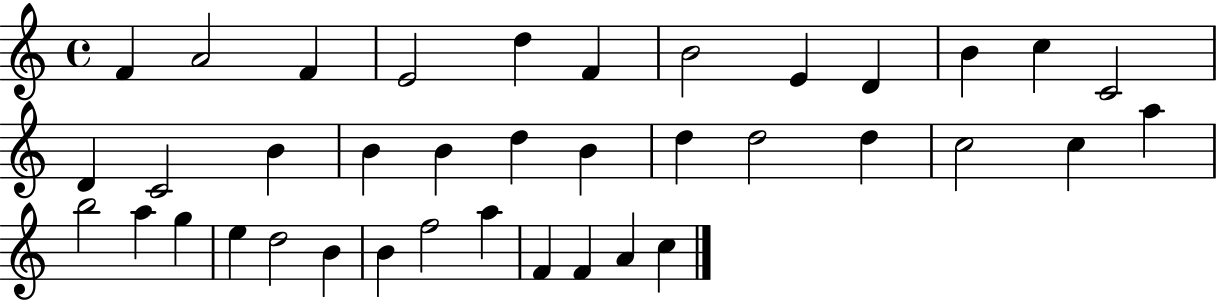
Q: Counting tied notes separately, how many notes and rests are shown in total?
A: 38